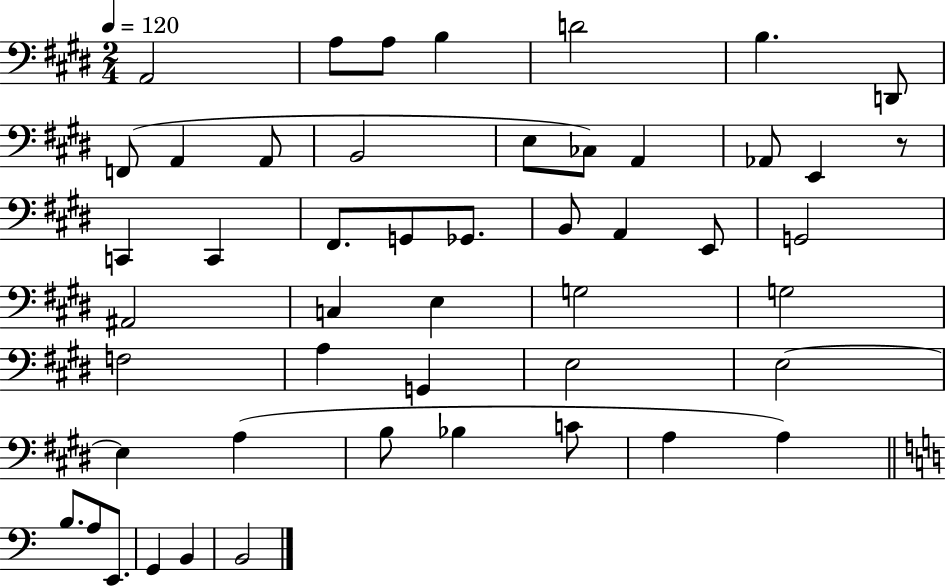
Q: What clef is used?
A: bass